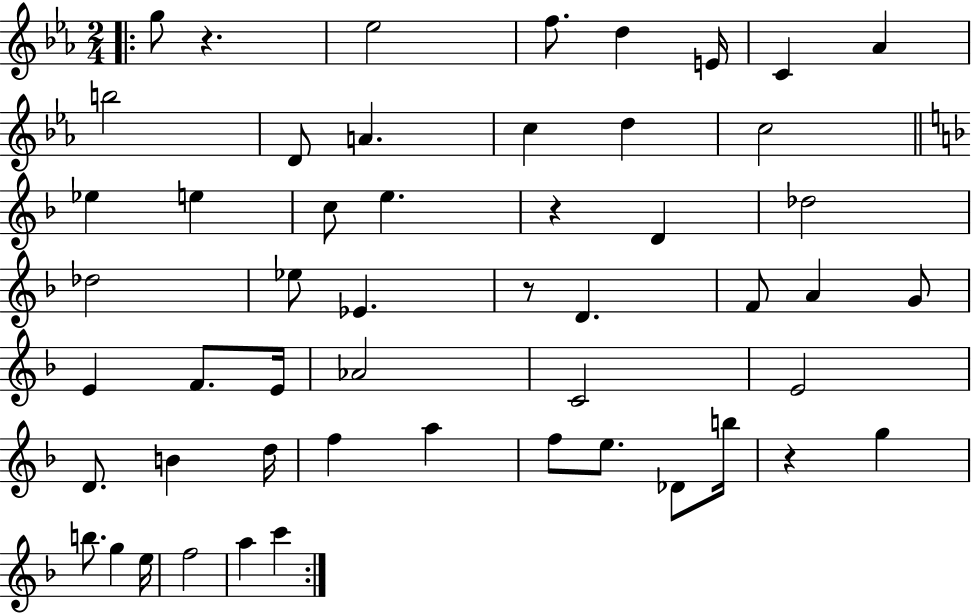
{
  \clef treble
  \numericTimeSignature
  \time 2/4
  \key ees \major
  \repeat volta 2 { \bar ".|:" g''8 r4. | ees''2 | f''8. d''4 e'16 | c'4 aes'4 | \break b''2 | d'8 a'4. | c''4 d''4 | c''2 | \break \bar "||" \break \key f \major ees''4 e''4 | c''8 e''4. | r4 d'4 | des''2 | \break des''2 | ees''8 ees'4. | r8 d'4. | f'8 a'4 g'8 | \break e'4 f'8. e'16 | aes'2 | c'2 | e'2 | \break d'8. b'4 d''16 | f''4 a''4 | f''8 e''8. des'8 b''16 | r4 g''4 | \break b''8. g''4 e''16 | f''2 | a''4 c'''4 | }
}